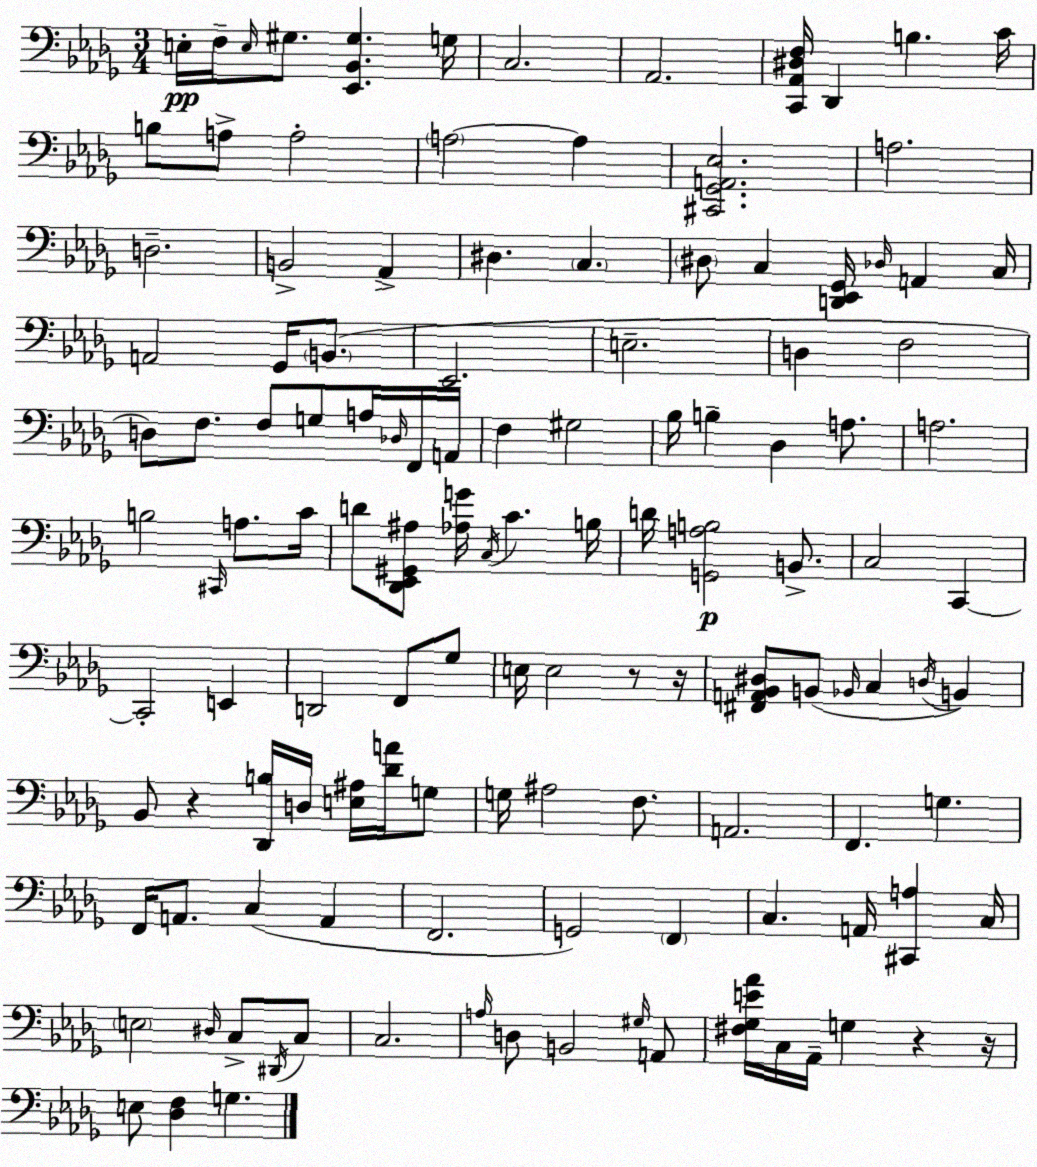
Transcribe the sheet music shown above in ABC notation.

X:1
T:
M:3/4
L:1/8
K:Bbm clef=bass
!pp!.=E,/2 !tenuto!F,/2 {=E,/2} ^G,3/2 [_E,,B,,^G,]3 =G,/2 | C,6 | A,,6 | [C,,A,,^D,F,]/2 _D,,2 =B,3 C/2 |
=B, !accent!=A, .=A,4 | =A,4- =A,2 | [^C,,G,,=A,,E,]6 | =A,6 |
!tenuto!=D,6 | !accent!=B,,4 !accent!A,,2 | ^D,3 C,3 | ^D, C,2 [=D,,E,,G,,]/2 {_D,/2} =A,,2 C,/2 |
=A,,4 G,,/2 (=B,,3/2 | E,,6 | !tenuto!=E,6 | =D,2 F,4 |
=D,) F,3/2 F, =G, =A,/2 {_D,/2} F,,/2 =A,,/2 | F,2 ^G,4 | B,/2 !tenuto!=B,2 D,2 =A,3/2 | =A,6 |
=B,4 {^C,,/2} =A,3/2 =C/2 | =D [_D,,E,,^G,,^A,] [_A,=G]/2 {/C,/2} C3 =B,/2 | =D/2 !p![=G,,=A,=B,]4 !accent!=B,,3/2 | C,4 C,,2- |
.C,,4 =E,,2 | =D,,4 F,, G, | =E,/2 =E,4 z z/2 | [^F,,=A,,B,,^D,] (=B,, {_B,,/2} C,2 {/=D,/2} =B,,2) |
B,, z2 [D,,=B,]/2 =D,/2 [=E,^A,]/2 [_D=A]/2 =G, | =G,/2 ^A,4 F,3/2 | =A,,6 | F,,3 =G,3 |
F,,/2 =A,,3/2 (C,2 =A,,2 | F,,6 | =G,,4) F,,2 | C,3 =A,,/2 [^C,,=A,]2 =C,/2 |
=E,4 {^D,/2} !accent!C, {/^D,,/2} C, | C,6 | {=A,/2} =D, =B,,4 {^G,/2} =A,, | [^F,G,=EA]/2 C,/2 !tenuto!A,,/2 =G,2 z2 z/2 |
=E, [D,F,]2 =G,3 |]